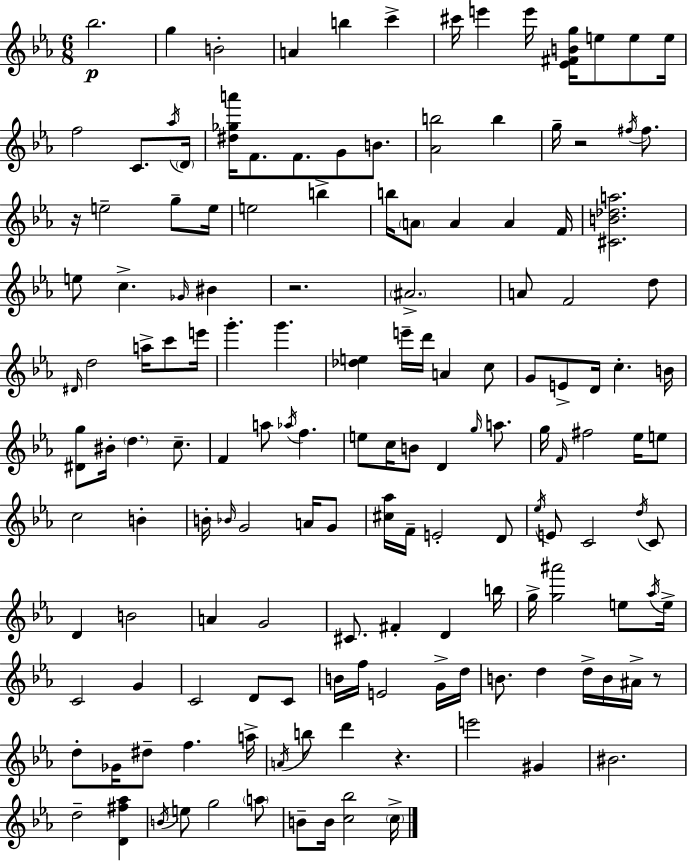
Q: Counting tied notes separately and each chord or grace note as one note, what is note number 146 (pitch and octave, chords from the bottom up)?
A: [C5,Bb5]